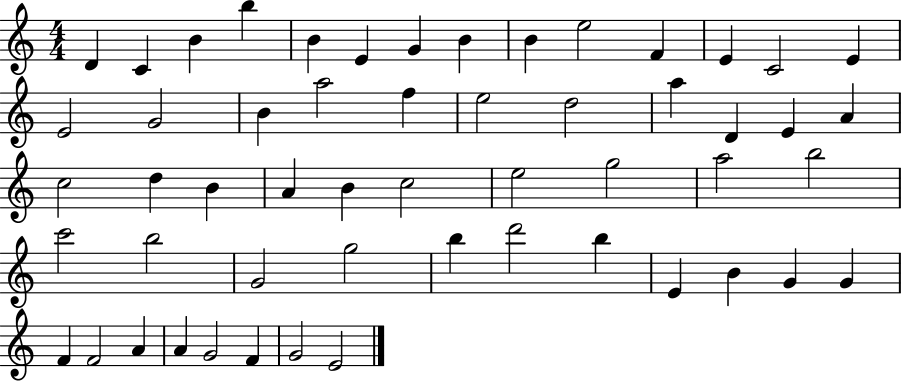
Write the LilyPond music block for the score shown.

{
  \clef treble
  \numericTimeSignature
  \time 4/4
  \key c \major
  d'4 c'4 b'4 b''4 | b'4 e'4 g'4 b'4 | b'4 e''2 f'4 | e'4 c'2 e'4 | \break e'2 g'2 | b'4 a''2 f''4 | e''2 d''2 | a''4 d'4 e'4 a'4 | \break c''2 d''4 b'4 | a'4 b'4 c''2 | e''2 g''2 | a''2 b''2 | \break c'''2 b''2 | g'2 g''2 | b''4 d'''2 b''4 | e'4 b'4 g'4 g'4 | \break f'4 f'2 a'4 | a'4 g'2 f'4 | g'2 e'2 | \bar "|."
}